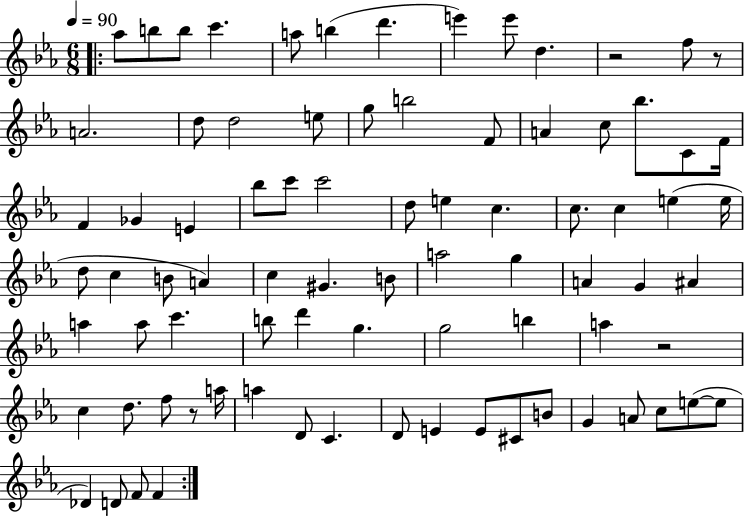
Ab5/e B5/e B5/e C6/q. A5/e B5/q D6/q. E6/q E6/e D5/q. R/h F5/e R/e A4/h. D5/e D5/h E5/e G5/e B5/h F4/e A4/q C5/e Bb5/e. C4/e F4/s F4/q Gb4/q E4/q Bb5/e C6/e C6/h D5/e E5/q C5/q. C5/e. C5/q E5/q E5/s D5/e C5/q B4/e A4/q C5/q G#4/q. B4/e A5/h G5/q A4/q G4/q A#4/q A5/q A5/e C6/q. B5/e D6/q G5/q. G5/h B5/q A5/q R/h C5/q D5/e. F5/e R/e A5/s A5/q D4/e C4/q. D4/e E4/q E4/e C#4/e B4/e G4/q A4/e C5/e E5/e E5/e Db4/q D4/e F4/e F4/q